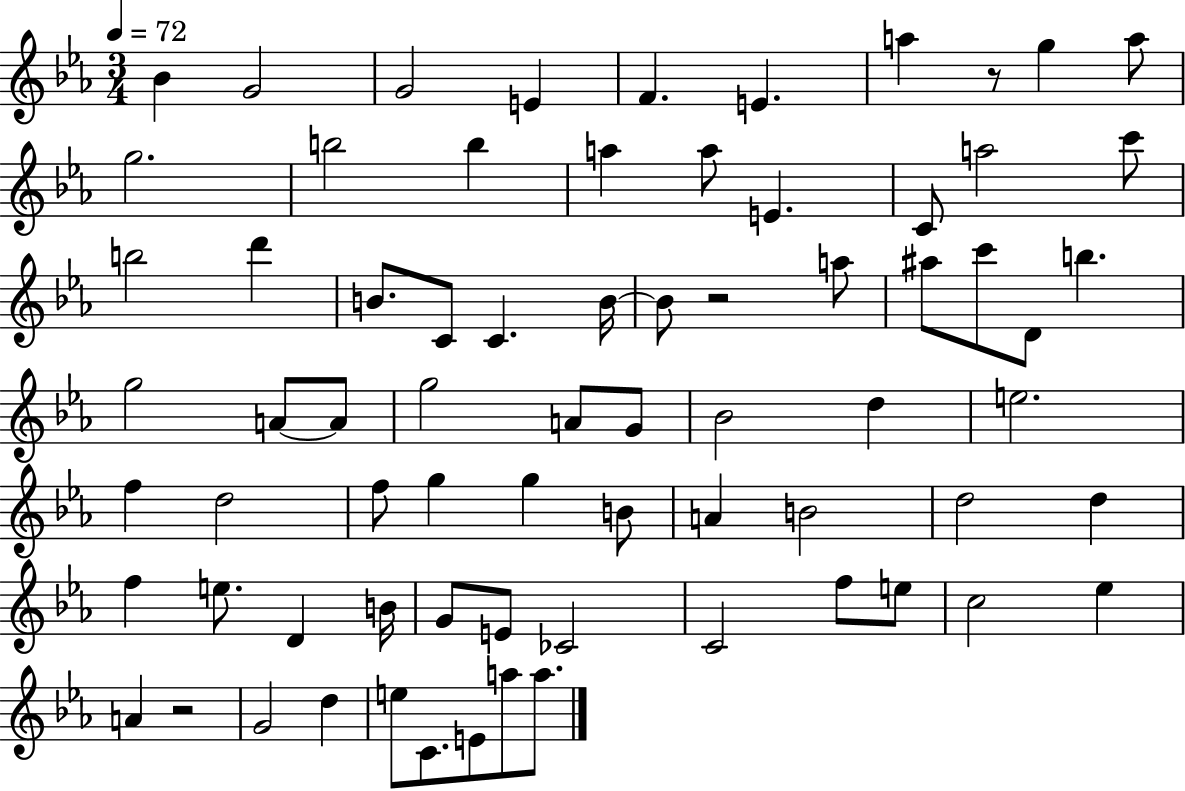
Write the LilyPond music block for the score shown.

{
  \clef treble
  \numericTimeSignature
  \time 3/4
  \key ees \major
  \tempo 4 = 72
  bes'4 g'2 | g'2 e'4 | f'4. e'4. | a''4 r8 g''4 a''8 | \break g''2. | b''2 b''4 | a''4 a''8 e'4. | c'8 a''2 c'''8 | \break b''2 d'''4 | b'8. c'8 c'4. b'16~ | b'8 r2 a''8 | ais''8 c'''8 d'8 b''4. | \break g''2 a'8~ a'8 | g''2 a'8 g'8 | bes'2 d''4 | e''2. | \break f''4 d''2 | f''8 g''4 g''4 b'8 | a'4 b'2 | d''2 d''4 | \break f''4 e''8. d'4 b'16 | g'8 e'8 ces'2 | c'2 f''8 e''8 | c''2 ees''4 | \break a'4 r2 | g'2 d''4 | e''8 c'8. e'8 a''8 a''8. | \bar "|."
}